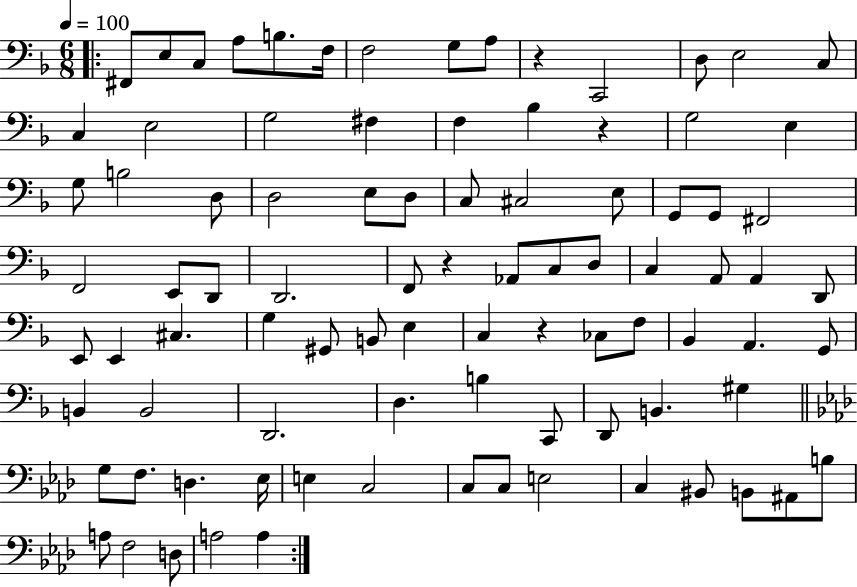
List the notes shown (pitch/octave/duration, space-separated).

F#2/e E3/e C3/e A3/e B3/e. F3/s F3/h G3/e A3/e R/q C2/h D3/e E3/h C3/e C3/q E3/h G3/h F#3/q F3/q Bb3/q R/q G3/h E3/q G3/e B3/h D3/e D3/h E3/e D3/e C3/e C#3/h E3/e G2/e G2/e F#2/h F2/h E2/e D2/e D2/h. F2/e R/q Ab2/e C3/e D3/e C3/q A2/e A2/q D2/e E2/e E2/q C#3/q. G3/q G#2/e B2/e E3/q C3/q R/q Cb3/e F3/e Bb2/q A2/q. G2/e B2/q B2/h D2/h. D3/q. B3/q C2/e D2/e B2/q. G#3/q G3/e F3/e. D3/q. Eb3/s E3/q C3/h C3/e C3/e E3/h C3/q B#2/e B2/e A#2/e B3/e A3/e F3/h D3/e A3/h A3/q